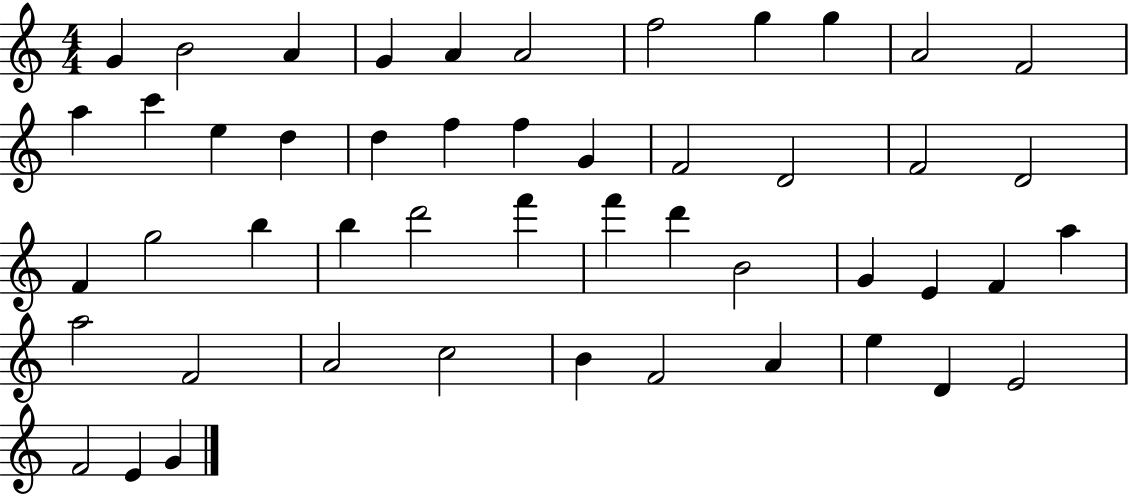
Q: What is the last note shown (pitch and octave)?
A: G4